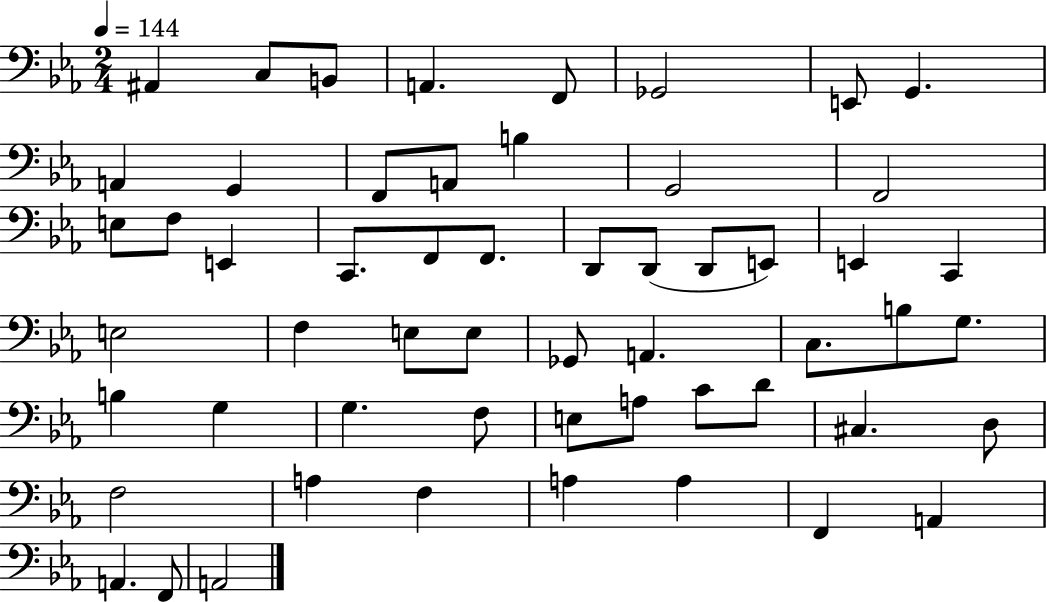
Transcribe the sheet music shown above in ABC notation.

X:1
T:
M:2/4
L:1/8
Q:1/4=144
K:Eb clef=bass
^A,,2 C, =B,, | =A,,3 F,, | _G,,4 | =E,, G,,3 |
=A,,2 G,,2 | F,, =A,, =B,2 | G,,4 | F,,4 |
=E, F, =E,,2 | C,,3/2 F,, F,,3/2 | D,, (D,, D,, =E,,) | =E,,2 C,,2 |
=E,4 | F,2 =E, =E, | _G,, =A,,3 | C,3/2 =B, G,3/2 |
=B,2 G,2 | G,3 F, | =E, =A, C D | ^C,3 D, |
F,4 | =A,2 F,2 | =A,2 =A,2 | F,,2 =A,,2 |
=A,,3 F,, | =A,,4 |]